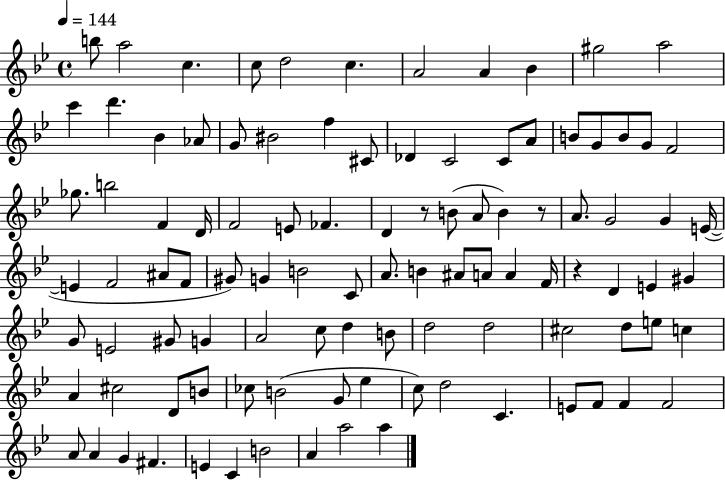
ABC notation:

X:1
T:
M:C
L:1/8
Q:1/4=144
K:Bb
=b a4 c3 | c d4 c3 | A4 A2 B2 | ^g4 a4 |
c'2 d'3 B2 _A | G ^B4 f2 ^C | _D2 C4 C A | =B G =B G F4 |
_g3/2 =b4 F2 D/2 | F4 =E _F3 | D2 z (=B A =B2) z | A3/2 G4 G2 (=E/2- |
=E2 F4 ^A F | ^G) =G2 =B4 C | A3/2 =B2 ^A =A =A2 F/2 | z2 D2 =E2 ^G2 |
G =E4 ^G =G2 | A4 c d2 =B | d4 d4 | ^c4 d =e =c2 |
A2 ^c4 D =B | _c (=B4 G e2 | c) d4 C3 | =E F F2 F4 |
A A2 G2 ^F3 | =E2 C2 =B4 | A2 a4 a2 |]